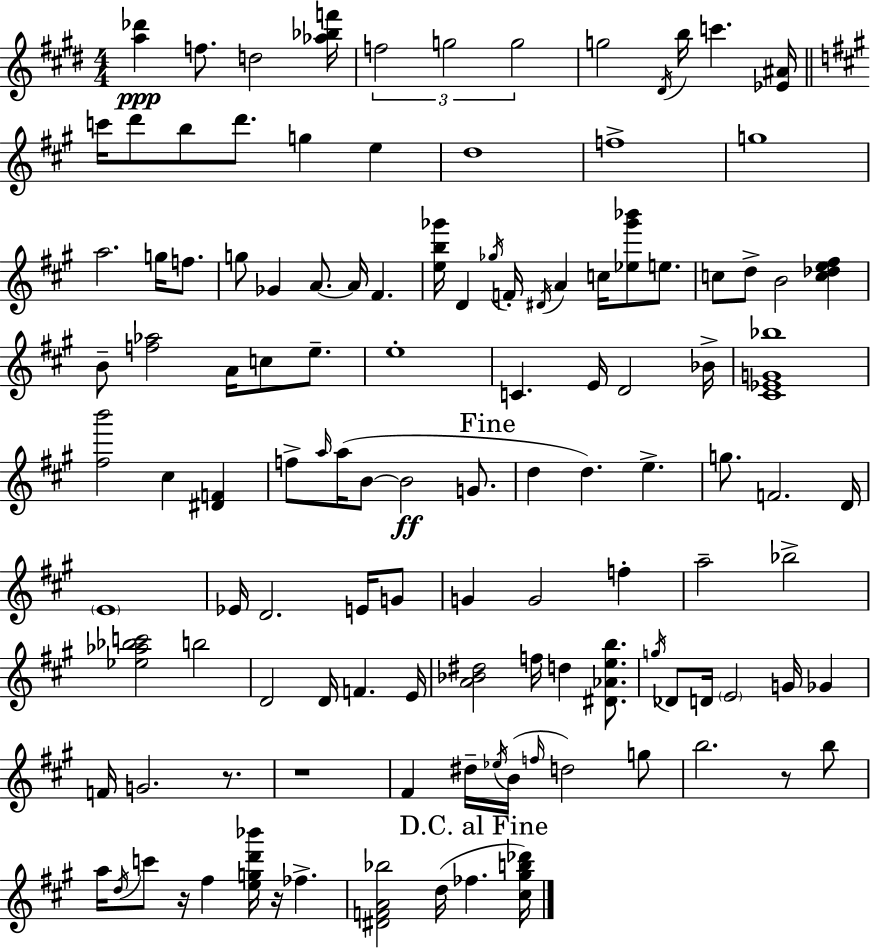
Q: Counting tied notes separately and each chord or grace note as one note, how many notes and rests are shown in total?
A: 120